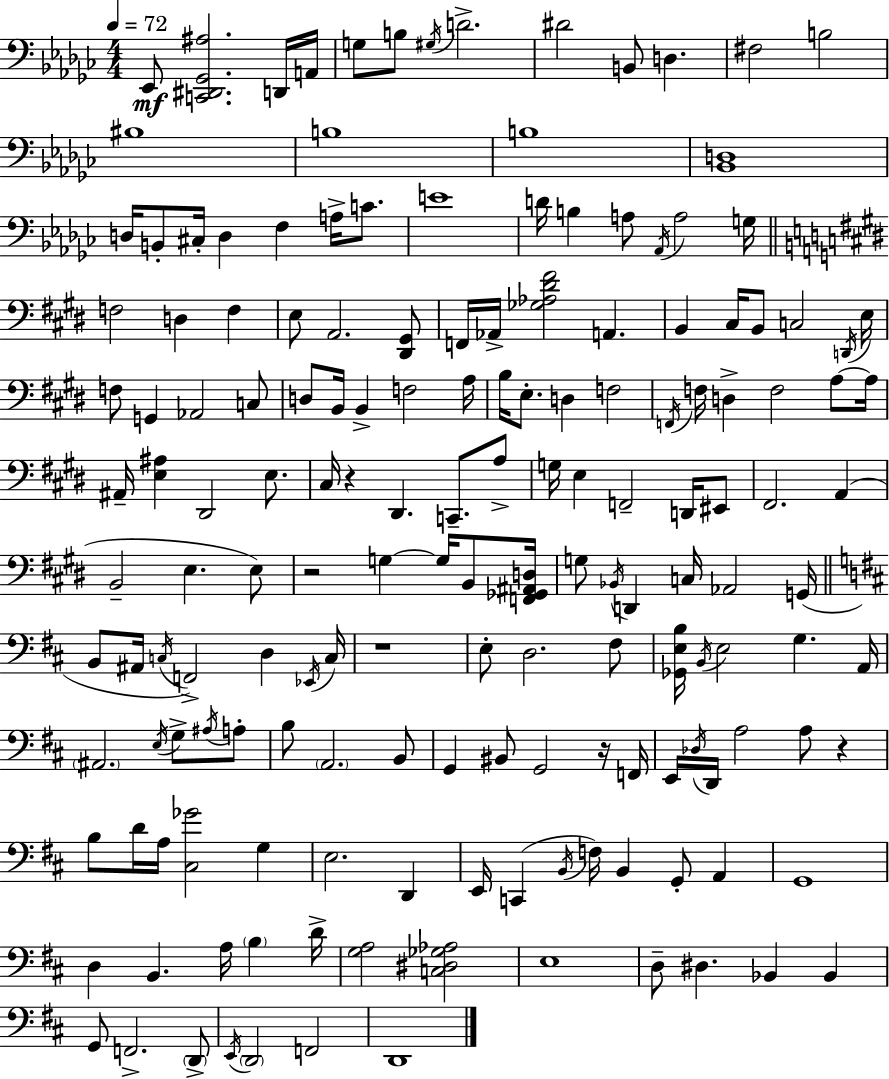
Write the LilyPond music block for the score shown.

{
  \clef bass
  \numericTimeSignature
  \time 4/4
  \key ees \minor
  \tempo 4 = 72
  ees,8\mf <c, dis, ges, ais>2. d,16 a,16 | g8 b8 \acciaccatura { gis16 } d'2.-> | dis'2 b,8 d4. | fis2 b2 | \break bis1 | b1 | b1 | <bes, d>1 | \break d16 b,8-. cis16-. d4 f4 a16-> c'8. | e'1 | d'16 b4 a8 \acciaccatura { aes,16 } a2 g16 | \bar "||" \break \key e \major f2 d4 f4 | e8 a,2. <dis, gis,>8 | f,16 aes,16-> <ges aes dis' fis'>2 a,4. | b,4 cis16 b,8 c2 \acciaccatura { d,16 } e16 | \break f8 g,4 aes,2 c8 | d8 b,16 b,4-> f2 a16 | b16 e8.-. d4 f2 | \acciaccatura { f,16 } f16 d4-> f2 a8~ a16 | \break ais,16-- <e ais>4 dis,2 e8. | cis16 r4 dis,4. c,8.-- a8-> | g16 e4 f,2-- d,16 eis,8 | fis,2. a,4( | \break b,2-- e4. e8) | r2 g4~ g16 b,8 <f, ges, ais, d>16 | g8 \acciaccatura { bes,16 } d,4 c16 aes,2 g,16( | \bar "||" \break \key b \minor b,8 ais,16 \acciaccatura { c16 }) f,2-> d4 \acciaccatura { ees,16 } c16 | r1 | e8-. d2. fis8 | <ges, e b>16 \acciaccatura { b,16 } e2 g4. a,16 | \break \parenthesize ais,2. \acciaccatura { e16 } g8-> \acciaccatura { ais16 } a8-. | b8 \parenthesize a,2. b,8 | g,4 bis,8 g,2 r16 f,16 | e,16 \acciaccatura { des16 } d,16 a2 a8 r4 | \break b8 d'16 a16 <cis ges'>2 g4 | e2. d,4 | e,16 c,4( \acciaccatura { b,16 } f16) b,4 g,8-. a,4 | g,1 | \break d4 b,4. a16 \parenthesize b4 d'16-> | <g a>2 <c dis ges aes>2 | e1 | d8-- dis4. bes,4 bes,4 | \break g,8 f,2.-> \parenthesize d,8-> | \acciaccatura { e,16 } \parenthesize d,2 f,2 | d,1 | \bar "|."
}